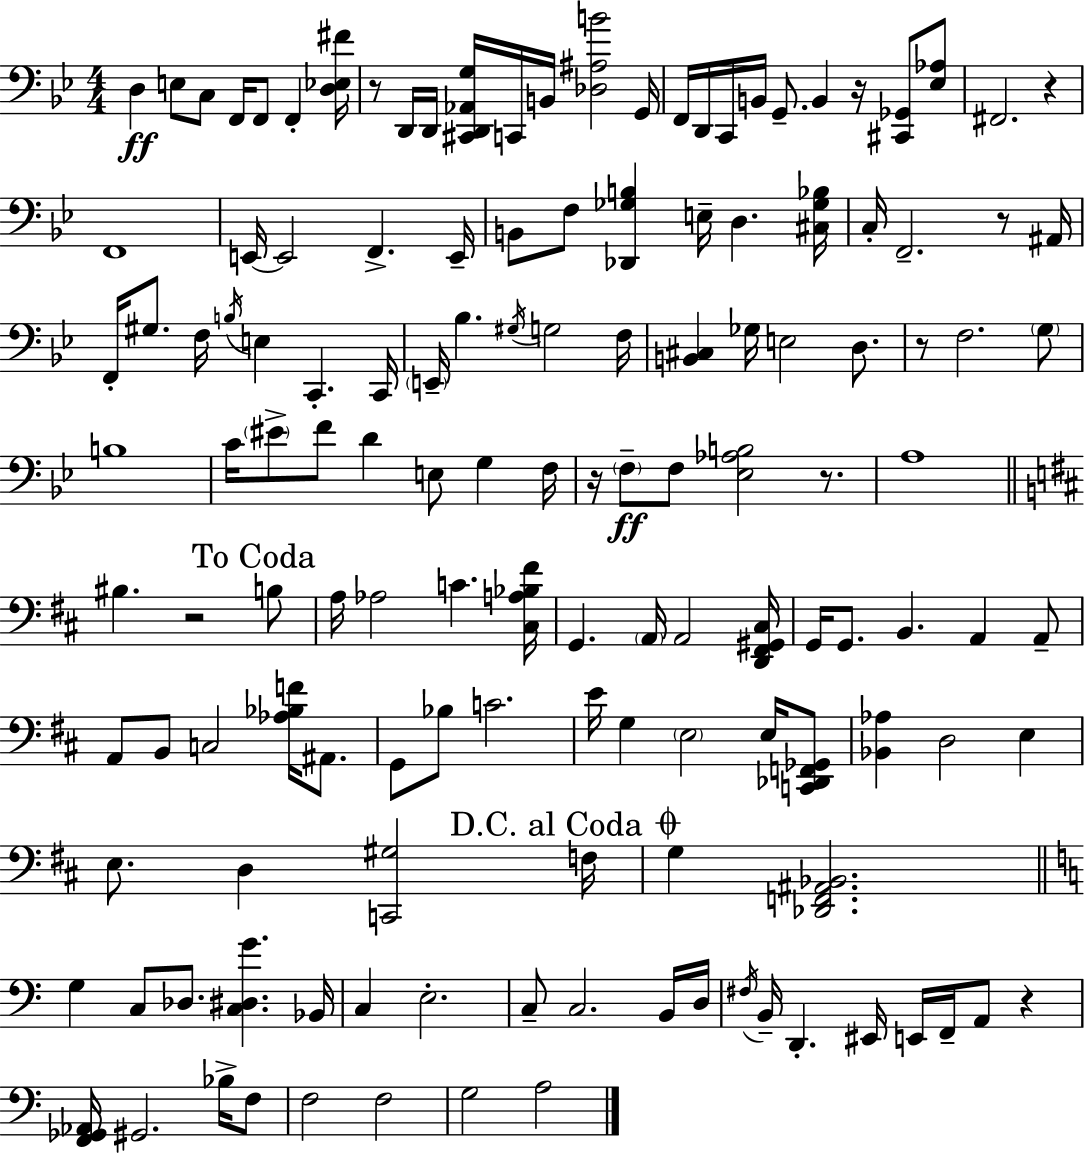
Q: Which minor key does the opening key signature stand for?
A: G minor